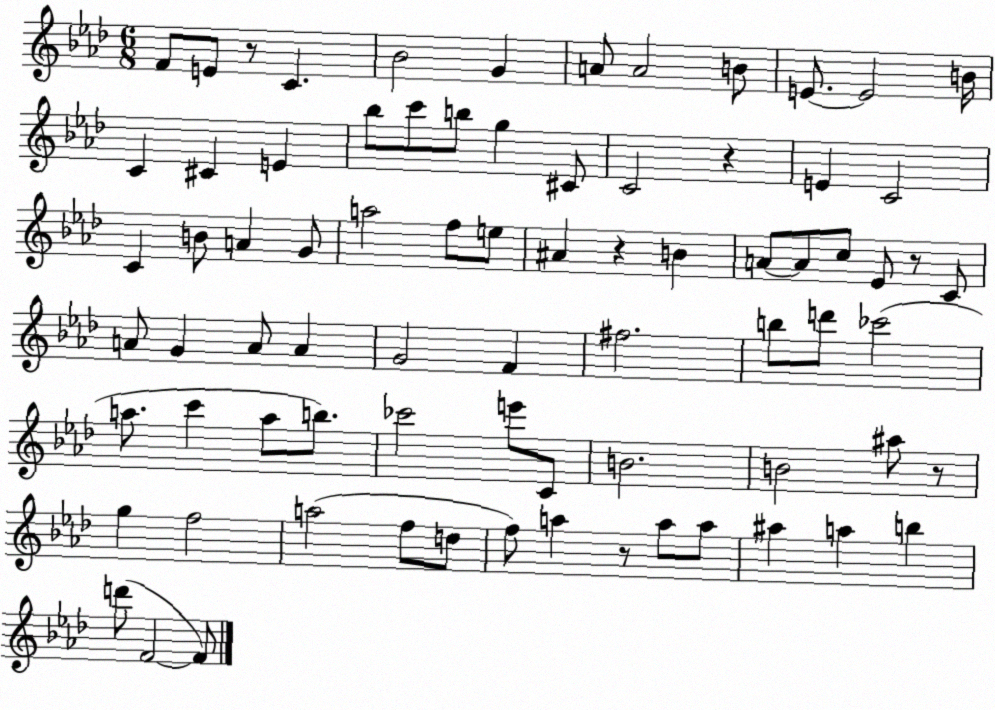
X:1
T:
M:6/8
L:1/8
K:Ab
F =E z C3 | B4 G2 | =A =A4 =B | =E3/2- =E4 =B/2 |
C2 ^C2 =E2 | b c' =b g2 ^C | C4 z2 | =E2 C4 |
C2 =B =A2 G | =a4 f =e | ^A2 z2 =B2 | =A- =A c E z C |
=A G2 =A =A2 | G4 F2 | ^f6 | =b =d' (_c'4 |
=a3/2 c'2 =a =b3/2) | _c'4 =e' =C | =B6 | =B4 ^a z |
g2 f4 | (=a4 f =d | f) =a2 z =a =a | ^a2 =a2 =b2 |
(=d' F4- F) |]